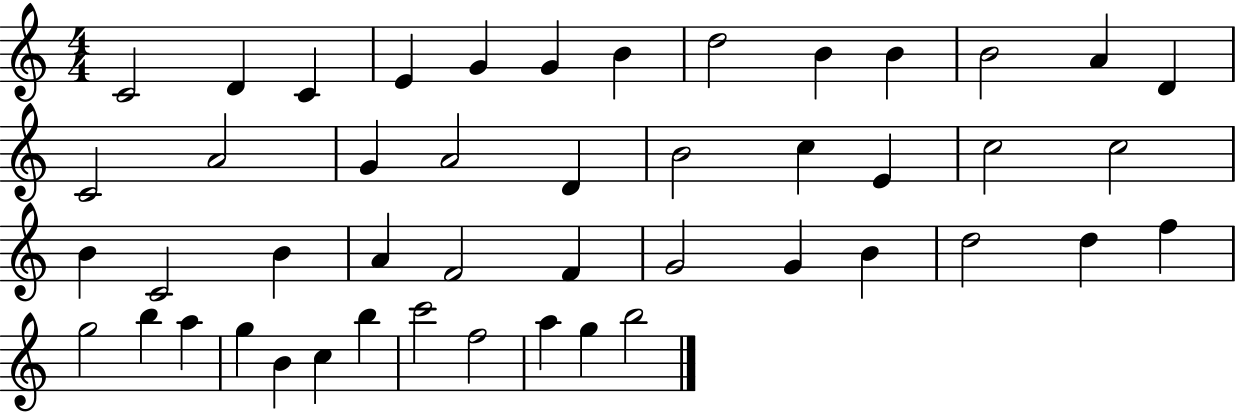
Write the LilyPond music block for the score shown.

{
  \clef treble
  \numericTimeSignature
  \time 4/4
  \key c \major
  c'2 d'4 c'4 | e'4 g'4 g'4 b'4 | d''2 b'4 b'4 | b'2 a'4 d'4 | \break c'2 a'2 | g'4 a'2 d'4 | b'2 c''4 e'4 | c''2 c''2 | \break b'4 c'2 b'4 | a'4 f'2 f'4 | g'2 g'4 b'4 | d''2 d''4 f''4 | \break g''2 b''4 a''4 | g''4 b'4 c''4 b''4 | c'''2 f''2 | a''4 g''4 b''2 | \break \bar "|."
}